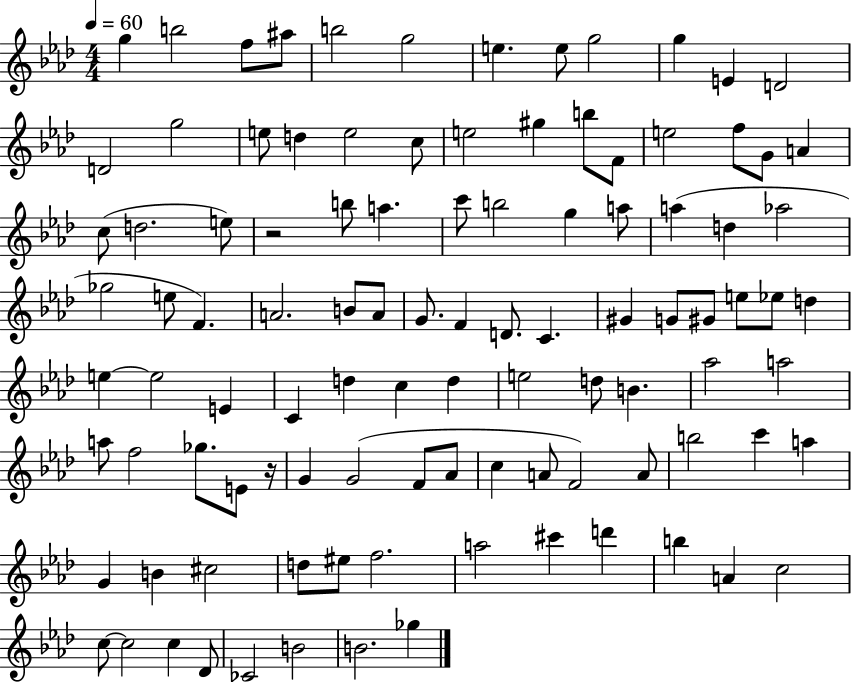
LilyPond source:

{
  \clef treble
  \numericTimeSignature
  \time 4/4
  \key aes \major
  \tempo 4 = 60
  g''4 b''2 f''8 ais''8 | b''2 g''2 | e''4. e''8 g''2 | g''4 e'4 d'2 | \break d'2 g''2 | e''8 d''4 e''2 c''8 | e''2 gis''4 b''8 f'8 | e''2 f''8 g'8 a'4 | \break c''8( d''2. e''8) | r2 b''8 a''4. | c'''8 b''2 g''4 a''8 | a''4( d''4 aes''2 | \break ges''2 e''8 f'4.) | a'2. b'8 a'8 | g'8. f'4 d'8. c'4. | gis'4 g'8 gis'8 e''8 ees''8 d''4 | \break e''4~ e''2 e'4 | c'4 d''4 c''4 d''4 | e''2 d''8 b'4. | aes''2 a''2 | \break a''8 f''2 ges''8. e'8 r16 | g'4 g'2( f'8 aes'8 | c''4 a'8 f'2) a'8 | b''2 c'''4 a''4 | \break g'4 b'4 cis''2 | d''8 eis''8 f''2. | a''2 cis'''4 d'''4 | b''4 a'4 c''2 | \break c''8~ c''2 c''4 des'8 | ces'2 b'2 | b'2. ges''4 | \bar "|."
}